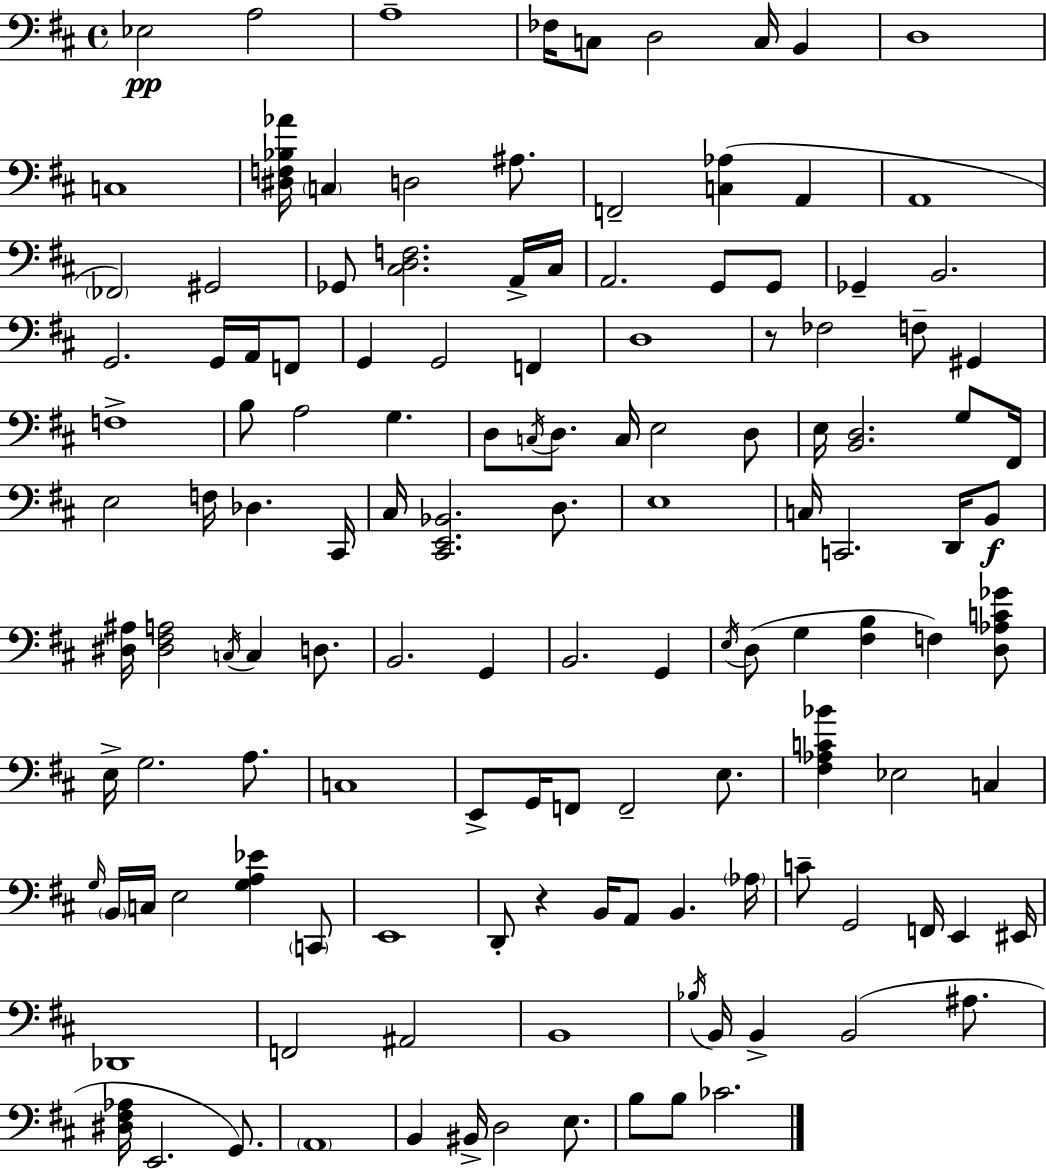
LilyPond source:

{
  \clef bass
  \time 4/4
  \defaultTimeSignature
  \key d \major
  ees2\pp a2 | a1-- | fes16 c8 d2 c16 b,4 | d1 | \break c1 | <dis f bes aes'>16 \parenthesize c4 d2 ais8. | f,2-- <c aes>4( a,4 | a,1 | \break \parenthesize fes,2) gis,2 | ges,8 <cis d f>2. a,16-> cis16 | a,2. g,8 g,8 | ges,4-- b,2. | \break g,2. g,16 a,16 f,8 | g,4 g,2 f,4 | d1 | r8 fes2 f8-- gis,4 | \break f1-> | b8 a2 g4. | d8 \acciaccatura { c16 } d8. c16 e2 d8 | e16 <b, d>2. g8 fis,16 | \break e2 f16 des4. cis,16 | cis16 <cis, e, bes,>2. d8. | e1 | c16 c,2. d,16 b,8\f | \break <dis ais>16 <dis fis a>2 \acciaccatura { c16 } c4 d8. | b,2. g,4 | b,2. g,4 | \acciaccatura { e16 }( d8 g4 <fis b>4 f4) <d aes c' ges'>8 | \break e16-> g2. a8. | c1 | e,8-> g,16 f,8 f,2-- e8. | <fis aes c' bes'>4 ees2 c4 | \break \grace { g16 } \parenthesize b,16 c16 e2 <g a ees'>4 \parenthesize c,8 | e,1 | d,8-. r4 b,16 a,8 b,4. \parenthesize aes16 | c'8-- g,2 f,16 e,4 eis,16 | \break des,1 | f,2 ais,2 | b,1 | \acciaccatura { bes16 } b,16 b,4-> b,2( ais8. | \break <dis fis aes>16 e,2. g,8.) | \parenthesize a,1 | b,4 bis,16-> d2 e8. | b8 b8 ces'2. | \break \bar "|."
}